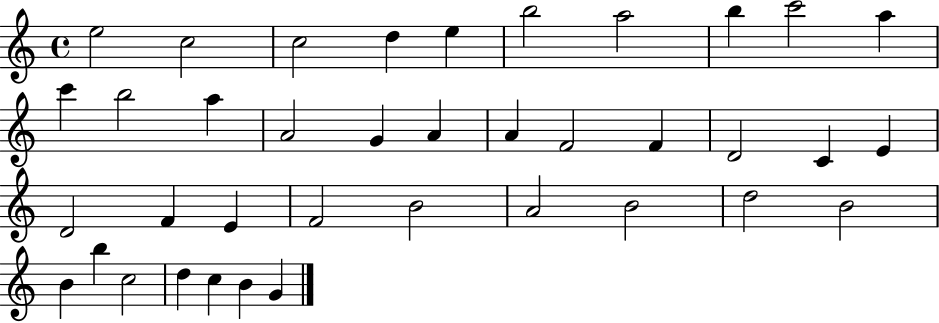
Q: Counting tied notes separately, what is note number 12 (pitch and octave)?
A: B5